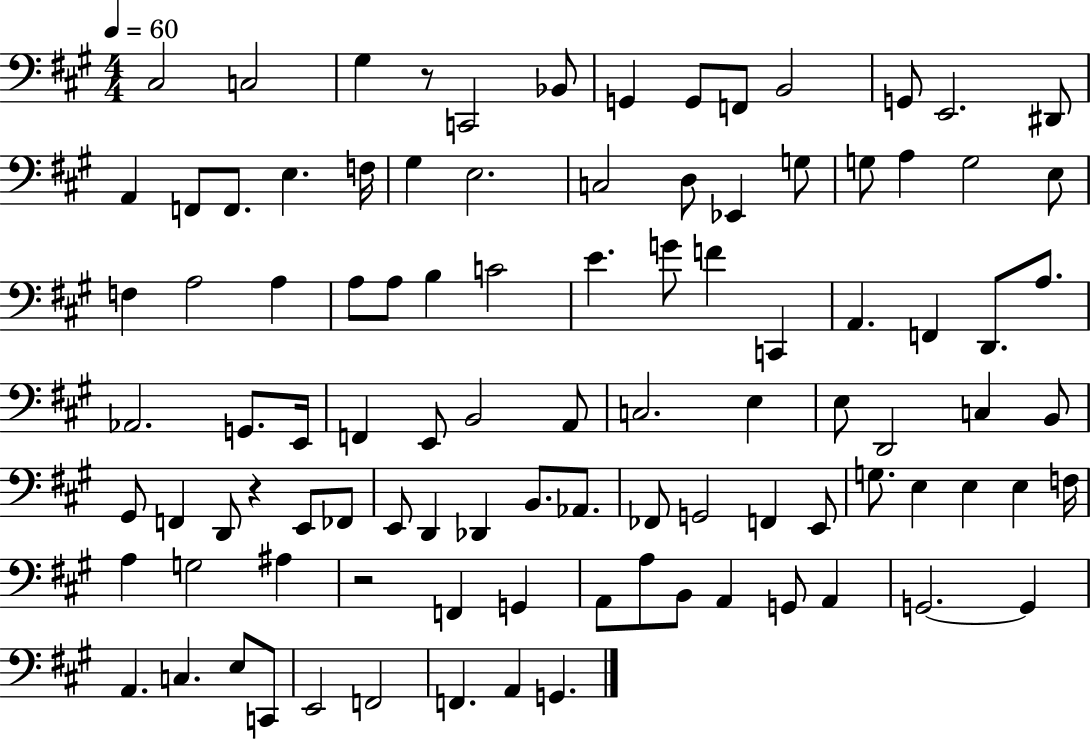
C#3/h C3/h G#3/q R/e C2/h Bb2/e G2/q G2/e F2/e B2/h G2/e E2/h. D#2/e A2/q F2/e F2/e. E3/q. F3/s G#3/q E3/h. C3/h D3/e Eb2/q G3/e G3/e A3/q G3/h E3/e F3/q A3/h A3/q A3/e A3/e B3/q C4/h E4/q. G4/e F4/q C2/q A2/q. F2/q D2/e. A3/e. Ab2/h. G2/e. E2/s F2/q E2/e B2/h A2/e C3/h. E3/q E3/e D2/h C3/q B2/e G#2/e F2/q D2/e R/q E2/e Fb2/e E2/e D2/q Db2/q B2/e. Ab2/e. Fb2/e G2/h F2/q E2/e G3/e. E3/q E3/q E3/q F3/s A3/q G3/h A#3/q R/h F2/q G2/q A2/e A3/e B2/e A2/q G2/e A2/q G2/h. G2/q A2/q. C3/q. E3/e C2/e E2/h F2/h F2/q. A2/q G2/q.